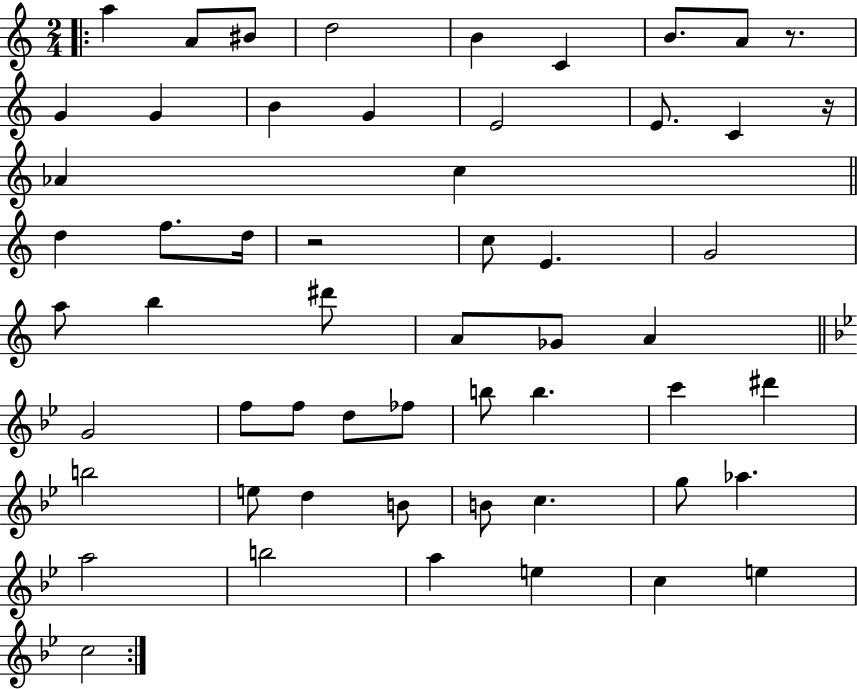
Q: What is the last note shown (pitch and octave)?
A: C5